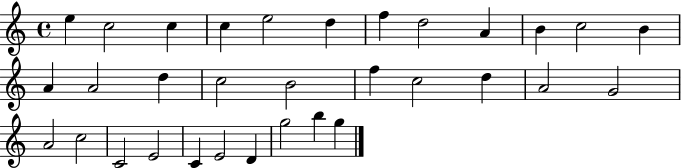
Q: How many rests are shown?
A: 0